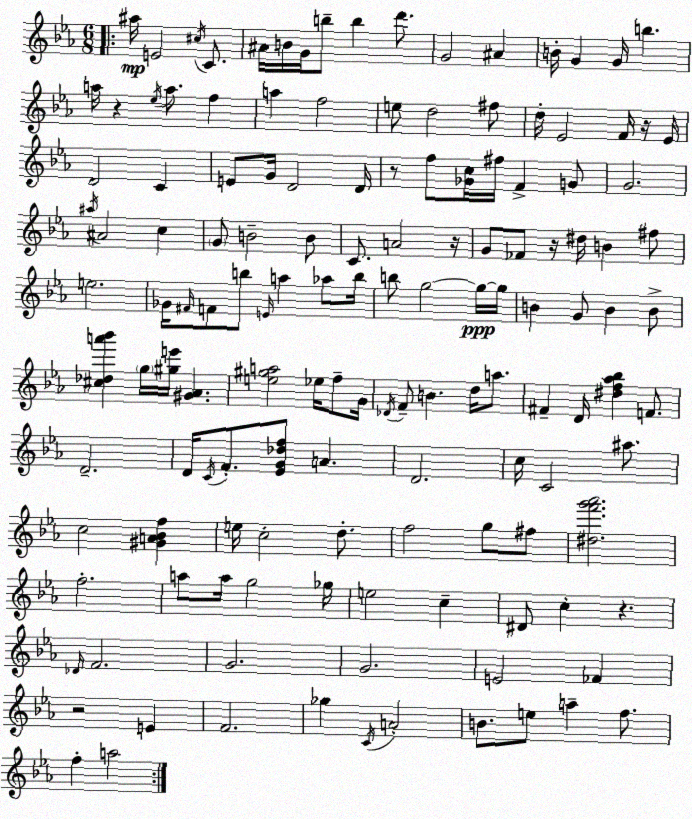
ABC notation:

X:1
T:
M:6/8
L:1/8
K:Eb
|: !mp!^a/2 =E4 {/^c/2} =C3/2 | ^A/2 =B/2 G/2 !tenuto!=b =b2 d'3/2 | G4 ^A2 | .=B/2 G2 G/2 =b3 |
=a/2 z2 {/e/2} =a3/2 f2 | =a2 f4 | =e d4 ^f | .d/2 E4 F/2 z/2 E/2 |
D4 C2 | =E G/2 D4 D/2 | z f [_Gc]/2 ^f/2 !accent!=F2 =G | G6 |
{/^a/2} ^A4 c2 | G !tenuto!=B4 =B | C3/2 =A4 z/2 | G _F z/2 ^d/2 =B2 ^f |
=e6 | _G/2 {^F/2} =F =b {=E/2} =a2 _a =b/2 | =b g4- !ppp!g/2- g/2 | =B2 G =B2 !accent!=B |
[^c_d=a'b']2 g/2 [^g=e']/2 [^G_A]3 | [=e^g=a]4 _e/2 !tenuto!f =G/2 | {/_D/2} !tenuto!F =B3 =d/2 =a3/2 | !tenuto!^F2 D/2 [^d=fab]2 =F3/2 |
!tenuto!D6 | D/2 {/C/2} .F3/2 [EG_df] =A3 | D6 | c/2 C4 ^a3/2 |
c4 [^G=ABf]2 | =e/2 .c4 .d3/2 | f4 g ^f | [^df'g'a']6 |
.f6 | =a =a/2 g4 _g/2 | =e4 !tenuto!c2 | ^D .c2 z3 |
{_D/2} F6 | G6 | G6 | =E4 _F2 |
z4 =E2 | F6 | _g2 {/C/2} .=A4 | =B3/2 =e !tenuto!=a2 f3/2 |
.f2 =a4 :|